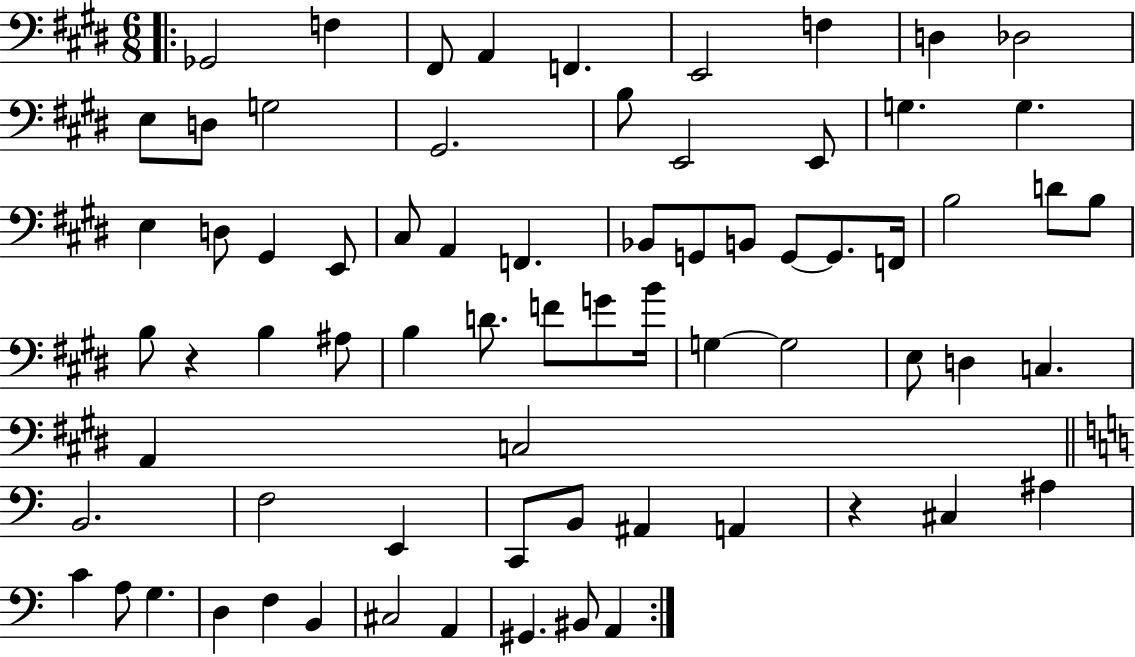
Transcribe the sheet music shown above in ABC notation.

X:1
T:
M:6/8
L:1/8
K:E clef=bass
|: _G,,4 =F,2 | F,, A,,2 =F,,3 | E,,4 =F,2 | =D,2 _D,4 |
E, =D, =G,4 | G,,6 | B, E,,4 E,, | =G,3 =G,3 |
E,2 =D, G,,2 E,, | C, A,,2 =F,,3 | _B,, =G,, =B,, =G,,- =G,,3/2 =F,,/2 | B,4 =D B, |
B, z2 B,2 ^A, | B,2 =D3/2 =F =G B/2 | =G,2- =G,4 | E, =D,2 =C,3 |
A,,2 =C,4 ||
K:Am clef=bass
B,,6 | F,4 E,,2 | C,, B,, ^A,,2 =A,,2 | z2 ^C,2 ^A,2 |
C2 A, G,3 | D,2 F,2 B,,2 | ^C,4 A,,2 | ^G,,3 ^B,, A,,2 :|